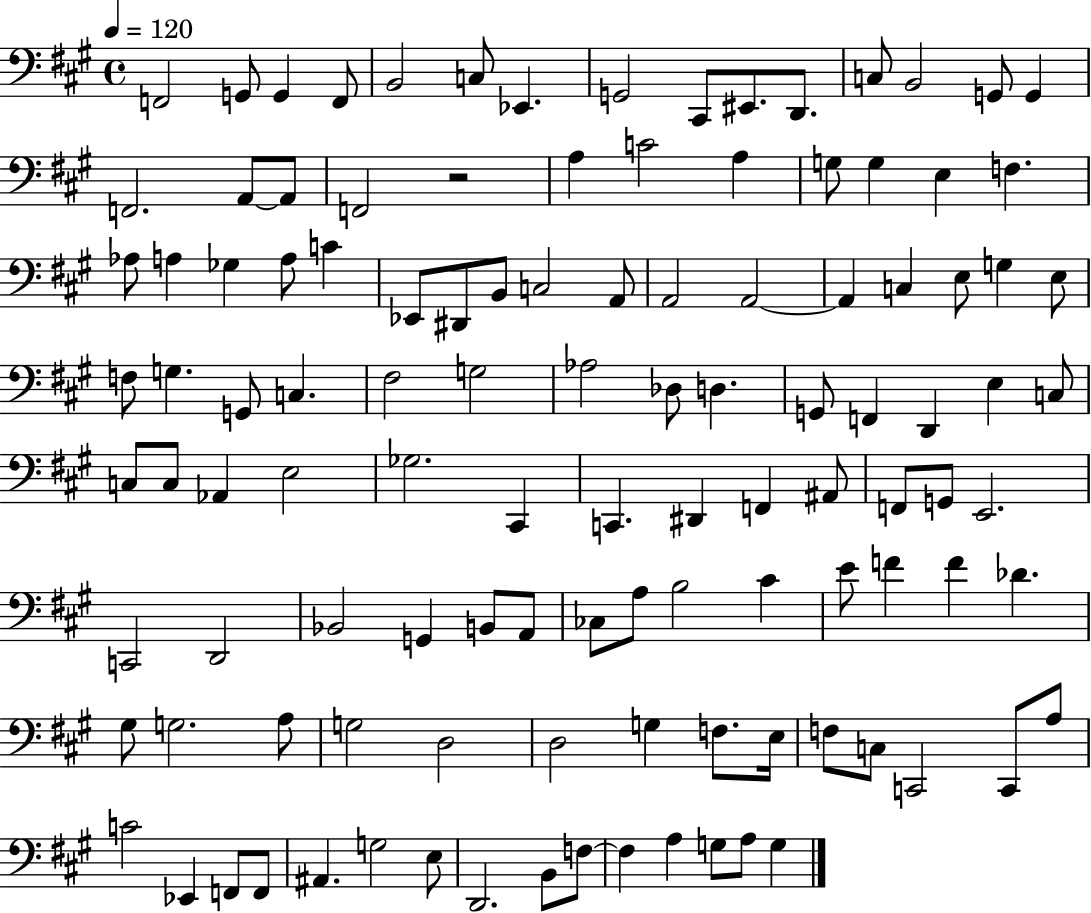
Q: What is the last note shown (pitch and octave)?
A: G3